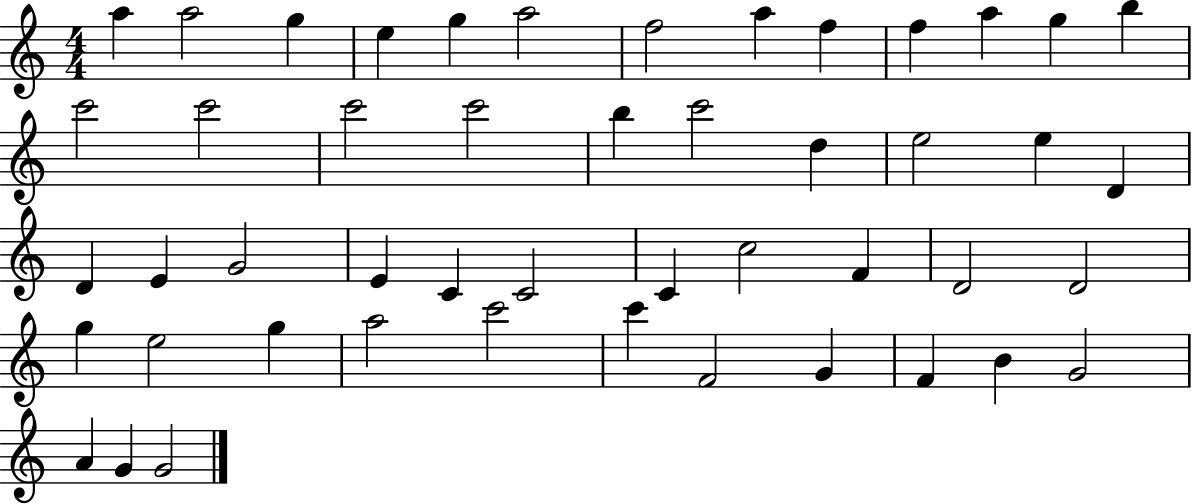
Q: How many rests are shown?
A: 0